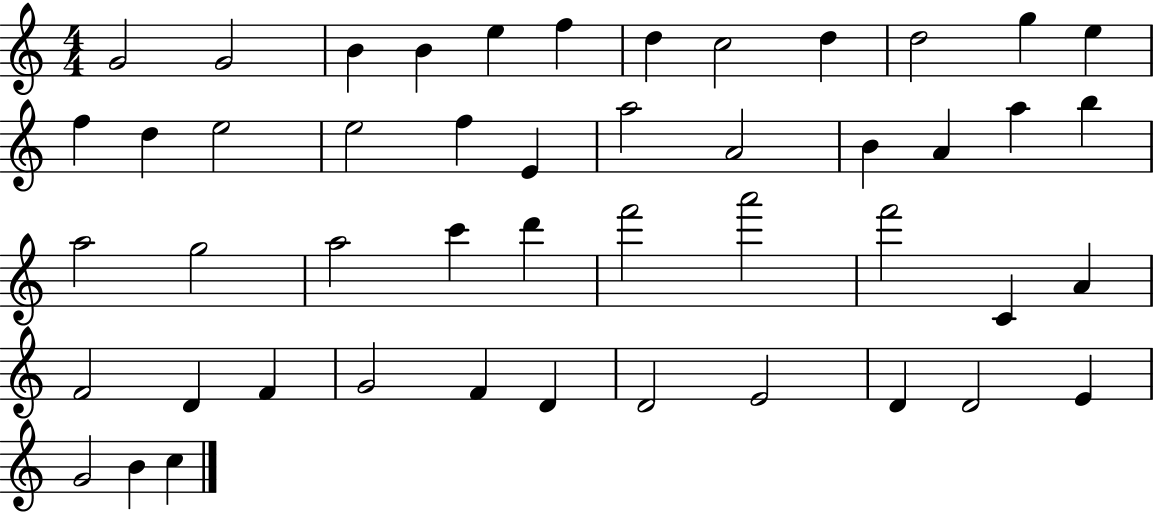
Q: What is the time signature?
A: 4/4